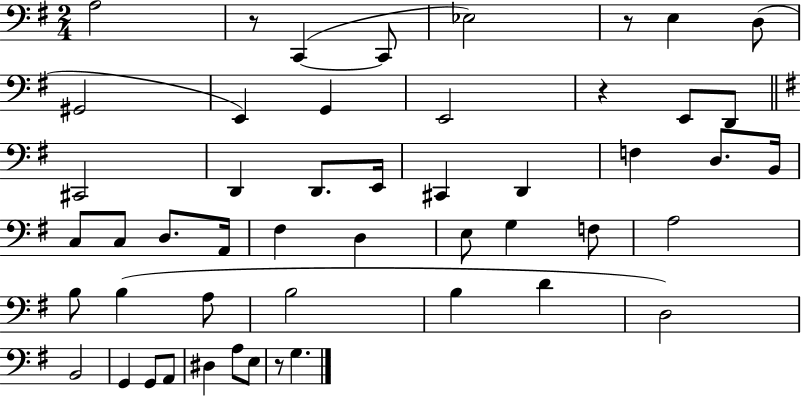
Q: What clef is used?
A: bass